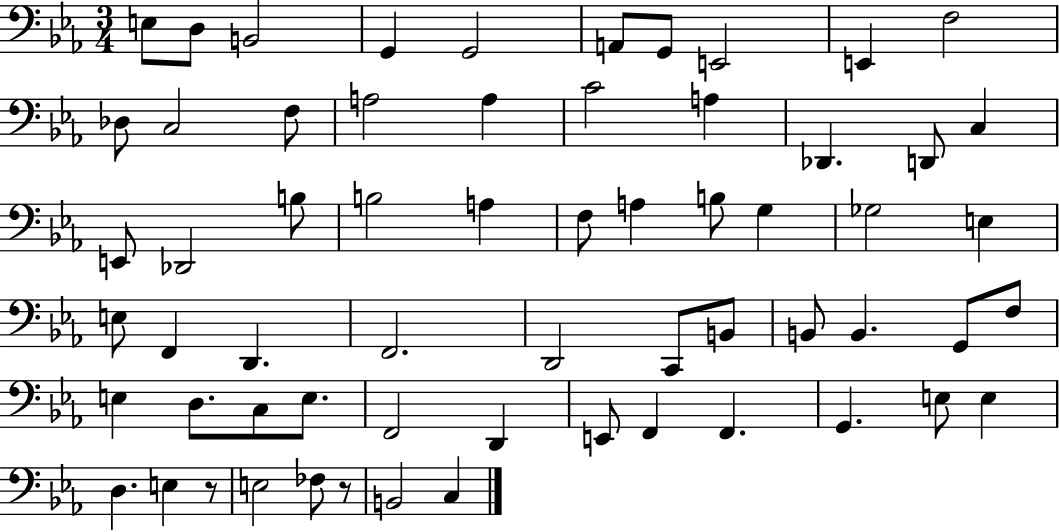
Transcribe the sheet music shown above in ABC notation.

X:1
T:
M:3/4
L:1/8
K:Eb clef=bass
=E, D, =B,,4 | G,,2 G,,4 | =A,, G,, =E,,4 | =E,,2 F,4 |
_D, C,4 F, | =A,4 =A,2 | C4 =A,2 | _D,,3 =D,, C,2 |
=E,, _D,,4 =B, | =B,4 =A,2 | F, =A,2 =B, G,2 | _G,4 =E,2 |
=E, F,,2 D,,3 | F,,6 | D,,4 C,, =B,, | =B,, =B,,3 G,, F, |
=E,2 D,3/2 C, =E,3/2 | F,,4 D,,2 | =E,, F,,2 F,,3 | G,,3 =E, =E,2 |
D,3 =E,2 z | =E,4 _F, z | =B,,4 C,2 |]